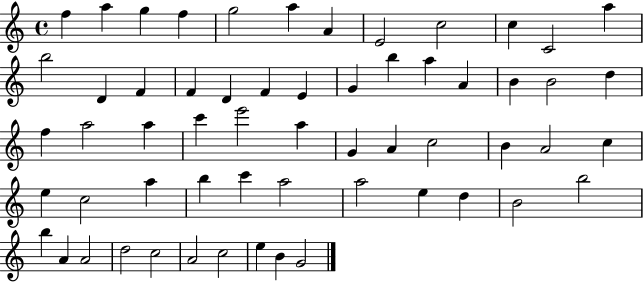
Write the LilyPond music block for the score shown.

{
  \clef treble
  \time 4/4
  \defaultTimeSignature
  \key c \major
  f''4 a''4 g''4 f''4 | g''2 a''4 a'4 | e'2 c''2 | c''4 c'2 a''4 | \break b''2 d'4 f'4 | f'4 d'4 f'4 e'4 | g'4 b''4 a''4 a'4 | b'4 b'2 d''4 | \break f''4 a''2 a''4 | c'''4 e'''2 a''4 | g'4 a'4 c''2 | b'4 a'2 c''4 | \break e''4 c''2 a''4 | b''4 c'''4 a''2 | a''2 e''4 d''4 | b'2 b''2 | \break b''4 a'4 a'2 | d''2 c''2 | a'2 c''2 | e''4 b'4 g'2 | \break \bar "|."
}